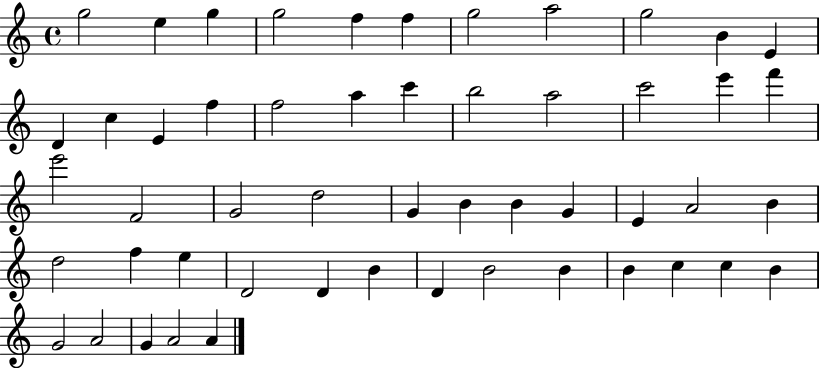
{
  \clef treble
  \time 4/4
  \defaultTimeSignature
  \key c \major
  g''2 e''4 g''4 | g''2 f''4 f''4 | g''2 a''2 | g''2 b'4 e'4 | \break d'4 c''4 e'4 f''4 | f''2 a''4 c'''4 | b''2 a''2 | c'''2 e'''4 f'''4 | \break e'''2 f'2 | g'2 d''2 | g'4 b'4 b'4 g'4 | e'4 a'2 b'4 | \break d''2 f''4 e''4 | d'2 d'4 b'4 | d'4 b'2 b'4 | b'4 c''4 c''4 b'4 | \break g'2 a'2 | g'4 a'2 a'4 | \bar "|."
}